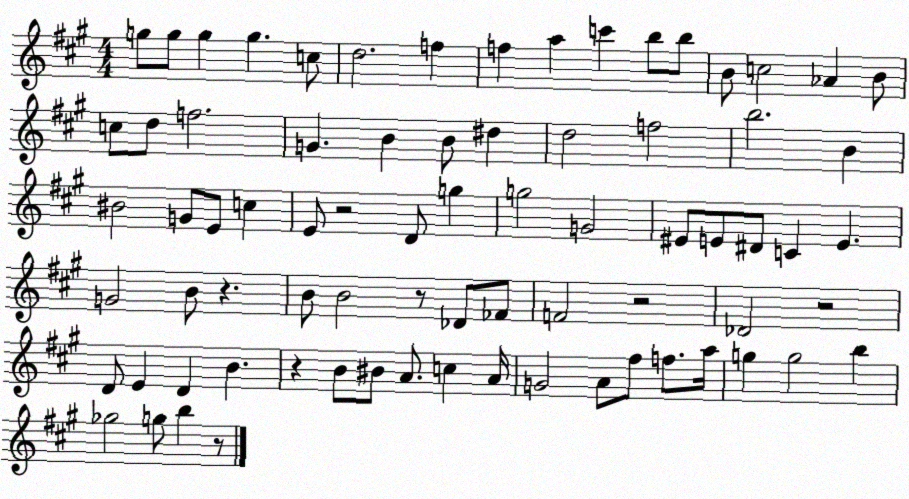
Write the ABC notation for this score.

X:1
T:
M:4/4
L:1/8
K:A
=g =g =g2 =g3 =c | d6 =f2 | =f2 a2 =c'2 b b | B =c4 _A2 B |
=c d =f6 | =G3 B2 B ^d2 | d4 =f4 | b6 B2 |
^B4 =G E =c2 | E z4 D =g2 | =g4 =G4 | ^E =E ^D =C2 =E3 |
=G4 B z3 | B B4 z _D _F | =F4 z4 | _D4 z4 |
D E2 D2 B3 | z2 B ^B A3/2 =c2 A/2 | =G4 A f =f3/2 a/2 | =g2 =g4 b2 |
_g4 =g b2 z |]